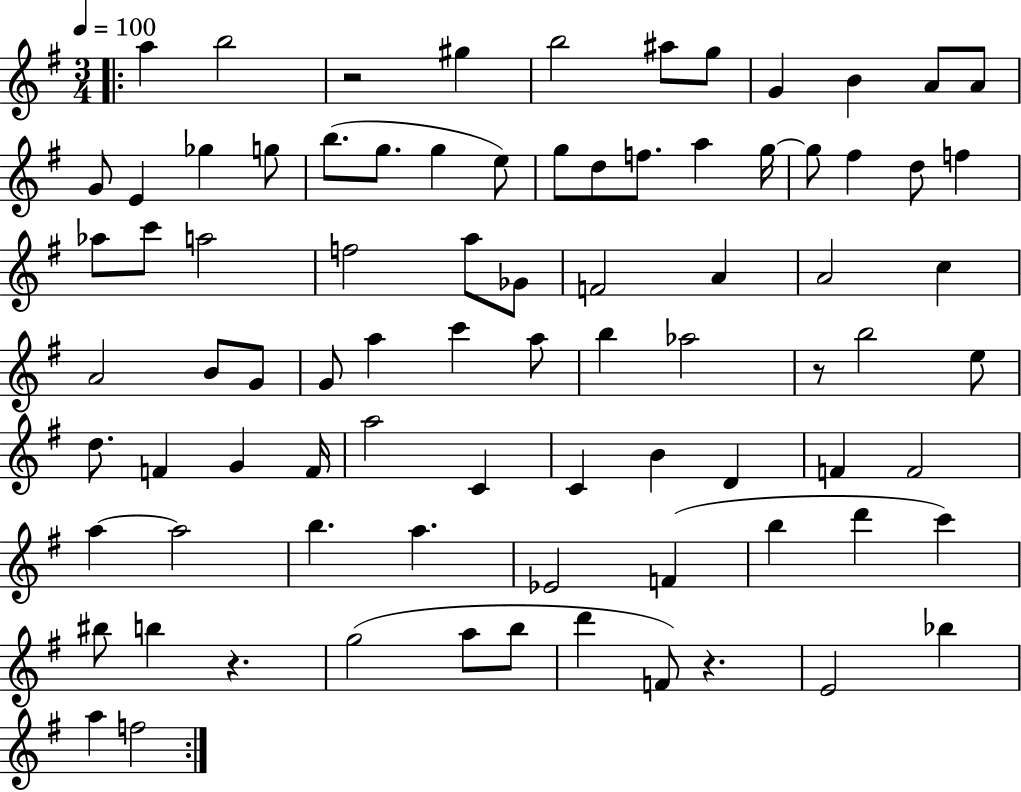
A5/q B5/h R/h G#5/q B5/h A#5/e G5/e G4/q B4/q A4/e A4/e G4/e E4/q Gb5/q G5/e B5/e. G5/e. G5/q E5/e G5/e D5/e F5/e. A5/q G5/s G5/e F#5/q D5/e F5/q Ab5/e C6/e A5/h F5/h A5/e Gb4/e F4/h A4/q A4/h C5/q A4/h B4/e G4/e G4/e A5/q C6/q A5/e B5/q Ab5/h R/e B5/h E5/e D5/e. F4/q G4/q F4/s A5/h C4/q C4/q B4/q D4/q F4/q F4/h A5/q A5/h B5/q. A5/q. Eb4/h F4/q B5/q D6/q C6/q B#5/e B5/q R/q. G5/h A5/e B5/e D6/q F4/e R/q. E4/h Bb5/q A5/q F5/h